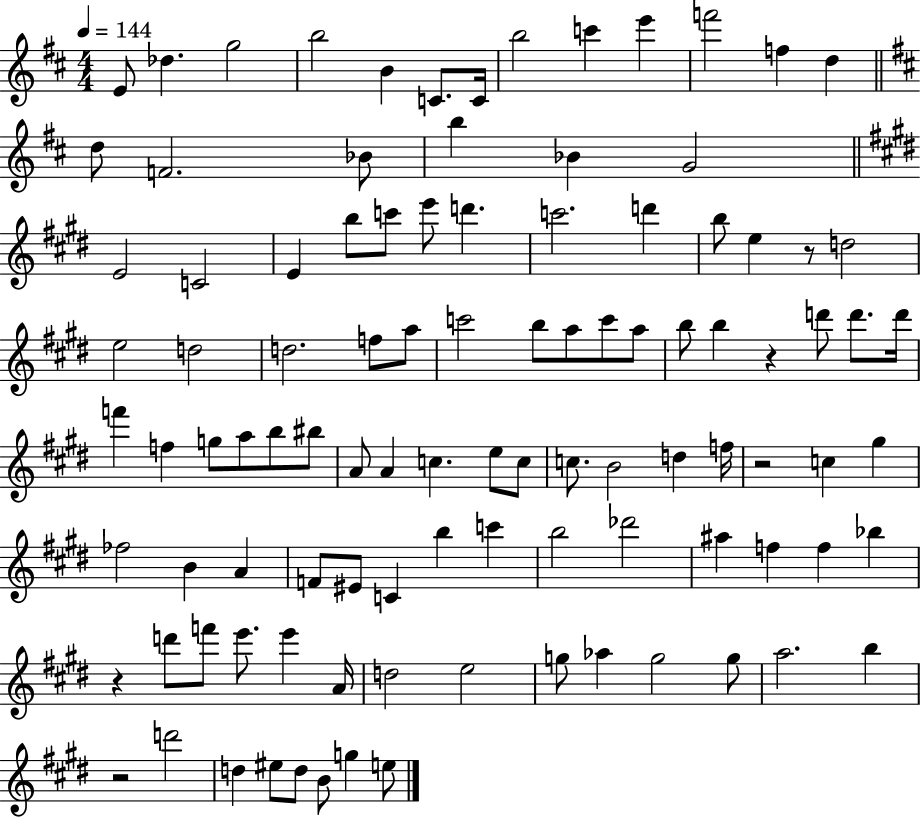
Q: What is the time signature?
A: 4/4